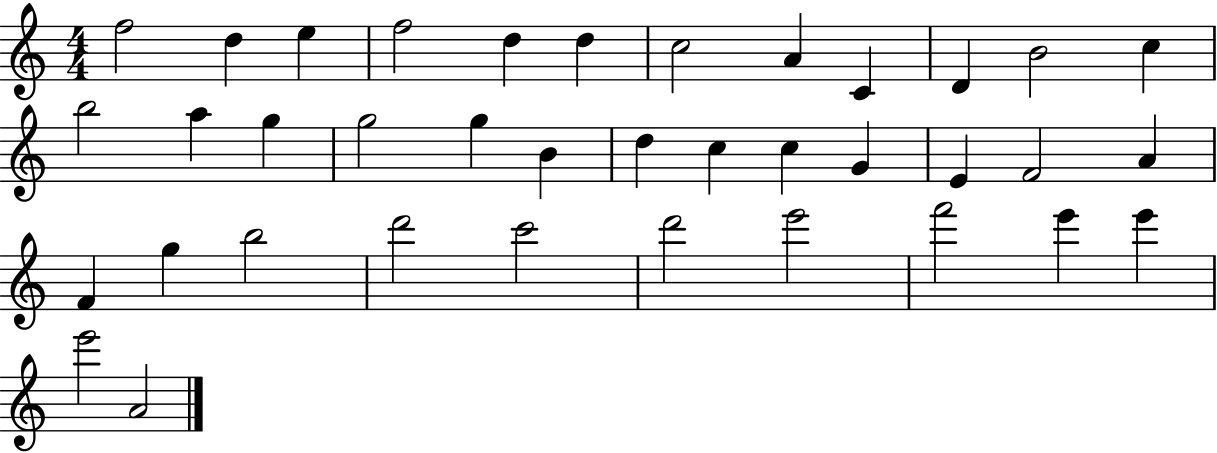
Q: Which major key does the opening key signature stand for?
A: C major